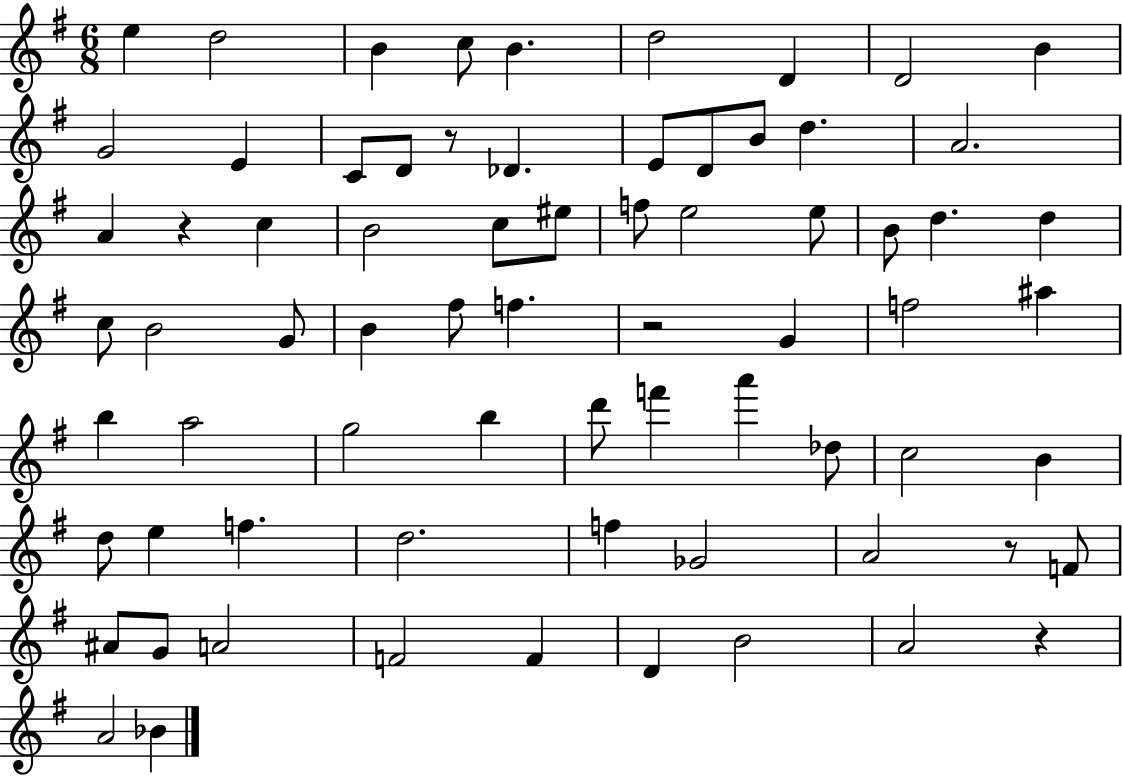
{
  \clef treble
  \numericTimeSignature
  \time 6/8
  \key g \major
  e''4 d''2 | b'4 c''8 b'4. | d''2 d'4 | d'2 b'4 | \break g'2 e'4 | c'8 d'8 r8 des'4. | e'8 d'8 b'8 d''4. | a'2. | \break a'4 r4 c''4 | b'2 c''8 eis''8 | f''8 e''2 e''8 | b'8 d''4. d''4 | \break c''8 b'2 g'8 | b'4 fis''8 f''4. | r2 g'4 | f''2 ais''4 | \break b''4 a''2 | g''2 b''4 | d'''8 f'''4 a'''4 des''8 | c''2 b'4 | \break d''8 e''4 f''4. | d''2. | f''4 ges'2 | a'2 r8 f'8 | \break ais'8 g'8 a'2 | f'2 f'4 | d'4 b'2 | a'2 r4 | \break a'2 bes'4 | \bar "|."
}